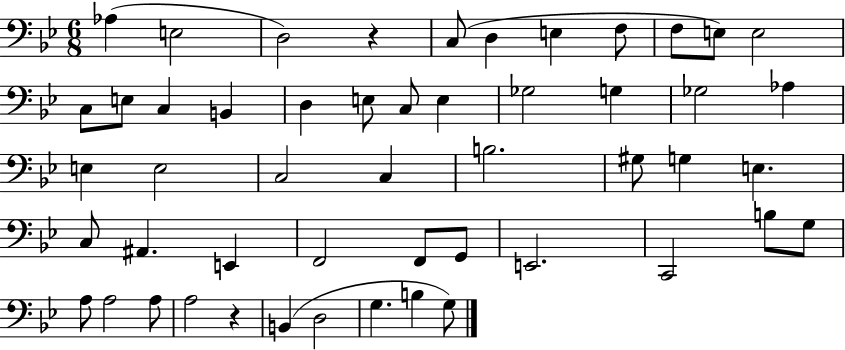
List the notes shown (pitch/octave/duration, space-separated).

Ab3/q E3/h D3/h R/q C3/e D3/q E3/q F3/e F3/e E3/e E3/h C3/e E3/e C3/q B2/q D3/q E3/e C3/e E3/q Gb3/h G3/q Gb3/h Ab3/q E3/q E3/h C3/h C3/q B3/h. G#3/e G3/q E3/q. C3/e A#2/q. E2/q F2/h F2/e G2/e E2/h. C2/h B3/e G3/e A3/e A3/h A3/e A3/h R/q B2/q D3/h G3/q. B3/q G3/e